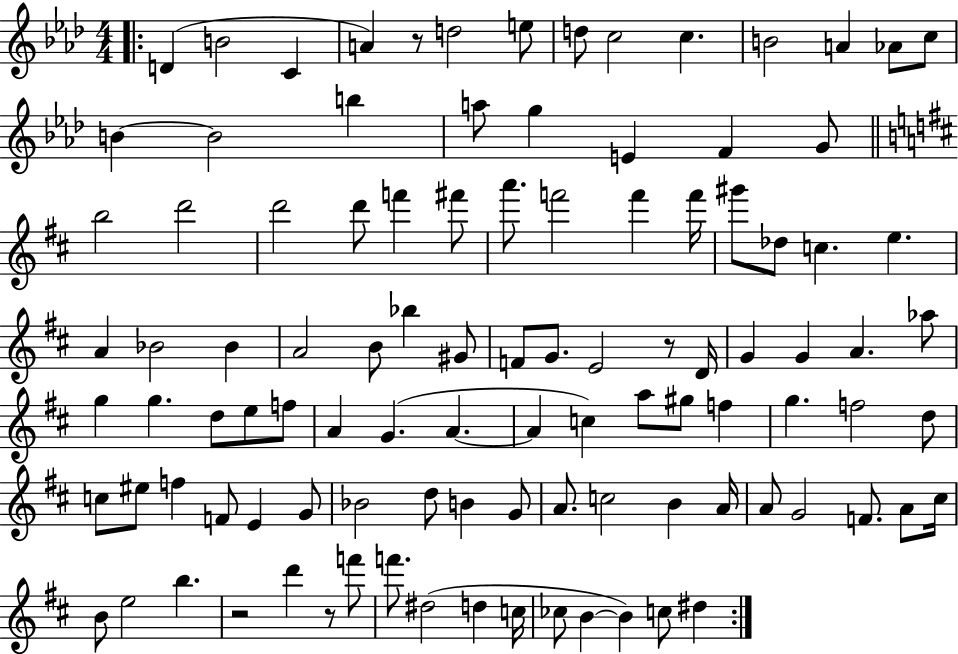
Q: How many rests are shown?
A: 4